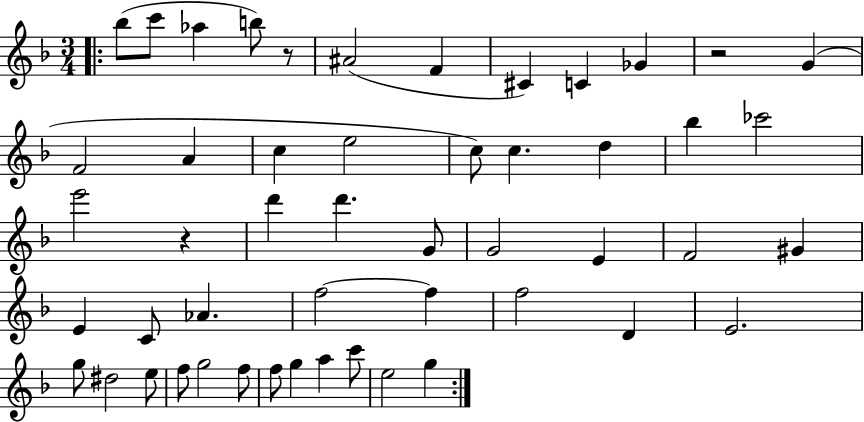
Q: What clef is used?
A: treble